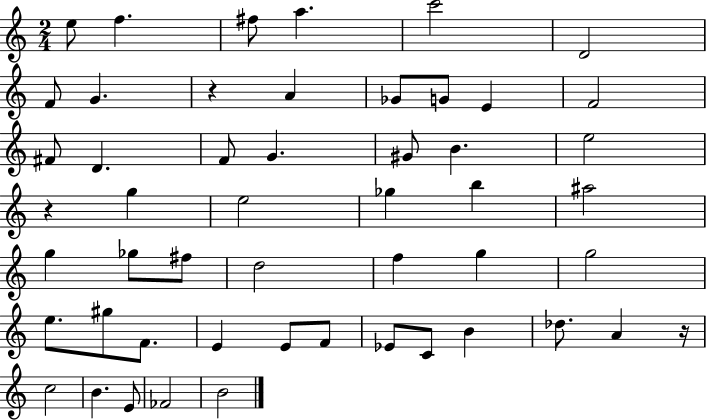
E5/e F5/q. F#5/e A5/q. C6/h D4/h F4/e G4/q. R/q A4/q Gb4/e G4/e E4/q F4/h F#4/e D4/q. F4/e G4/q. G#4/e B4/q. E5/h R/q G5/q E5/h Gb5/q B5/q A#5/h G5/q Gb5/e F#5/e D5/h F5/q G5/q G5/h E5/e. G#5/e F4/e. E4/q E4/e F4/e Eb4/e C4/e B4/q Db5/e. A4/q R/s C5/h B4/q. E4/e Fb4/h B4/h